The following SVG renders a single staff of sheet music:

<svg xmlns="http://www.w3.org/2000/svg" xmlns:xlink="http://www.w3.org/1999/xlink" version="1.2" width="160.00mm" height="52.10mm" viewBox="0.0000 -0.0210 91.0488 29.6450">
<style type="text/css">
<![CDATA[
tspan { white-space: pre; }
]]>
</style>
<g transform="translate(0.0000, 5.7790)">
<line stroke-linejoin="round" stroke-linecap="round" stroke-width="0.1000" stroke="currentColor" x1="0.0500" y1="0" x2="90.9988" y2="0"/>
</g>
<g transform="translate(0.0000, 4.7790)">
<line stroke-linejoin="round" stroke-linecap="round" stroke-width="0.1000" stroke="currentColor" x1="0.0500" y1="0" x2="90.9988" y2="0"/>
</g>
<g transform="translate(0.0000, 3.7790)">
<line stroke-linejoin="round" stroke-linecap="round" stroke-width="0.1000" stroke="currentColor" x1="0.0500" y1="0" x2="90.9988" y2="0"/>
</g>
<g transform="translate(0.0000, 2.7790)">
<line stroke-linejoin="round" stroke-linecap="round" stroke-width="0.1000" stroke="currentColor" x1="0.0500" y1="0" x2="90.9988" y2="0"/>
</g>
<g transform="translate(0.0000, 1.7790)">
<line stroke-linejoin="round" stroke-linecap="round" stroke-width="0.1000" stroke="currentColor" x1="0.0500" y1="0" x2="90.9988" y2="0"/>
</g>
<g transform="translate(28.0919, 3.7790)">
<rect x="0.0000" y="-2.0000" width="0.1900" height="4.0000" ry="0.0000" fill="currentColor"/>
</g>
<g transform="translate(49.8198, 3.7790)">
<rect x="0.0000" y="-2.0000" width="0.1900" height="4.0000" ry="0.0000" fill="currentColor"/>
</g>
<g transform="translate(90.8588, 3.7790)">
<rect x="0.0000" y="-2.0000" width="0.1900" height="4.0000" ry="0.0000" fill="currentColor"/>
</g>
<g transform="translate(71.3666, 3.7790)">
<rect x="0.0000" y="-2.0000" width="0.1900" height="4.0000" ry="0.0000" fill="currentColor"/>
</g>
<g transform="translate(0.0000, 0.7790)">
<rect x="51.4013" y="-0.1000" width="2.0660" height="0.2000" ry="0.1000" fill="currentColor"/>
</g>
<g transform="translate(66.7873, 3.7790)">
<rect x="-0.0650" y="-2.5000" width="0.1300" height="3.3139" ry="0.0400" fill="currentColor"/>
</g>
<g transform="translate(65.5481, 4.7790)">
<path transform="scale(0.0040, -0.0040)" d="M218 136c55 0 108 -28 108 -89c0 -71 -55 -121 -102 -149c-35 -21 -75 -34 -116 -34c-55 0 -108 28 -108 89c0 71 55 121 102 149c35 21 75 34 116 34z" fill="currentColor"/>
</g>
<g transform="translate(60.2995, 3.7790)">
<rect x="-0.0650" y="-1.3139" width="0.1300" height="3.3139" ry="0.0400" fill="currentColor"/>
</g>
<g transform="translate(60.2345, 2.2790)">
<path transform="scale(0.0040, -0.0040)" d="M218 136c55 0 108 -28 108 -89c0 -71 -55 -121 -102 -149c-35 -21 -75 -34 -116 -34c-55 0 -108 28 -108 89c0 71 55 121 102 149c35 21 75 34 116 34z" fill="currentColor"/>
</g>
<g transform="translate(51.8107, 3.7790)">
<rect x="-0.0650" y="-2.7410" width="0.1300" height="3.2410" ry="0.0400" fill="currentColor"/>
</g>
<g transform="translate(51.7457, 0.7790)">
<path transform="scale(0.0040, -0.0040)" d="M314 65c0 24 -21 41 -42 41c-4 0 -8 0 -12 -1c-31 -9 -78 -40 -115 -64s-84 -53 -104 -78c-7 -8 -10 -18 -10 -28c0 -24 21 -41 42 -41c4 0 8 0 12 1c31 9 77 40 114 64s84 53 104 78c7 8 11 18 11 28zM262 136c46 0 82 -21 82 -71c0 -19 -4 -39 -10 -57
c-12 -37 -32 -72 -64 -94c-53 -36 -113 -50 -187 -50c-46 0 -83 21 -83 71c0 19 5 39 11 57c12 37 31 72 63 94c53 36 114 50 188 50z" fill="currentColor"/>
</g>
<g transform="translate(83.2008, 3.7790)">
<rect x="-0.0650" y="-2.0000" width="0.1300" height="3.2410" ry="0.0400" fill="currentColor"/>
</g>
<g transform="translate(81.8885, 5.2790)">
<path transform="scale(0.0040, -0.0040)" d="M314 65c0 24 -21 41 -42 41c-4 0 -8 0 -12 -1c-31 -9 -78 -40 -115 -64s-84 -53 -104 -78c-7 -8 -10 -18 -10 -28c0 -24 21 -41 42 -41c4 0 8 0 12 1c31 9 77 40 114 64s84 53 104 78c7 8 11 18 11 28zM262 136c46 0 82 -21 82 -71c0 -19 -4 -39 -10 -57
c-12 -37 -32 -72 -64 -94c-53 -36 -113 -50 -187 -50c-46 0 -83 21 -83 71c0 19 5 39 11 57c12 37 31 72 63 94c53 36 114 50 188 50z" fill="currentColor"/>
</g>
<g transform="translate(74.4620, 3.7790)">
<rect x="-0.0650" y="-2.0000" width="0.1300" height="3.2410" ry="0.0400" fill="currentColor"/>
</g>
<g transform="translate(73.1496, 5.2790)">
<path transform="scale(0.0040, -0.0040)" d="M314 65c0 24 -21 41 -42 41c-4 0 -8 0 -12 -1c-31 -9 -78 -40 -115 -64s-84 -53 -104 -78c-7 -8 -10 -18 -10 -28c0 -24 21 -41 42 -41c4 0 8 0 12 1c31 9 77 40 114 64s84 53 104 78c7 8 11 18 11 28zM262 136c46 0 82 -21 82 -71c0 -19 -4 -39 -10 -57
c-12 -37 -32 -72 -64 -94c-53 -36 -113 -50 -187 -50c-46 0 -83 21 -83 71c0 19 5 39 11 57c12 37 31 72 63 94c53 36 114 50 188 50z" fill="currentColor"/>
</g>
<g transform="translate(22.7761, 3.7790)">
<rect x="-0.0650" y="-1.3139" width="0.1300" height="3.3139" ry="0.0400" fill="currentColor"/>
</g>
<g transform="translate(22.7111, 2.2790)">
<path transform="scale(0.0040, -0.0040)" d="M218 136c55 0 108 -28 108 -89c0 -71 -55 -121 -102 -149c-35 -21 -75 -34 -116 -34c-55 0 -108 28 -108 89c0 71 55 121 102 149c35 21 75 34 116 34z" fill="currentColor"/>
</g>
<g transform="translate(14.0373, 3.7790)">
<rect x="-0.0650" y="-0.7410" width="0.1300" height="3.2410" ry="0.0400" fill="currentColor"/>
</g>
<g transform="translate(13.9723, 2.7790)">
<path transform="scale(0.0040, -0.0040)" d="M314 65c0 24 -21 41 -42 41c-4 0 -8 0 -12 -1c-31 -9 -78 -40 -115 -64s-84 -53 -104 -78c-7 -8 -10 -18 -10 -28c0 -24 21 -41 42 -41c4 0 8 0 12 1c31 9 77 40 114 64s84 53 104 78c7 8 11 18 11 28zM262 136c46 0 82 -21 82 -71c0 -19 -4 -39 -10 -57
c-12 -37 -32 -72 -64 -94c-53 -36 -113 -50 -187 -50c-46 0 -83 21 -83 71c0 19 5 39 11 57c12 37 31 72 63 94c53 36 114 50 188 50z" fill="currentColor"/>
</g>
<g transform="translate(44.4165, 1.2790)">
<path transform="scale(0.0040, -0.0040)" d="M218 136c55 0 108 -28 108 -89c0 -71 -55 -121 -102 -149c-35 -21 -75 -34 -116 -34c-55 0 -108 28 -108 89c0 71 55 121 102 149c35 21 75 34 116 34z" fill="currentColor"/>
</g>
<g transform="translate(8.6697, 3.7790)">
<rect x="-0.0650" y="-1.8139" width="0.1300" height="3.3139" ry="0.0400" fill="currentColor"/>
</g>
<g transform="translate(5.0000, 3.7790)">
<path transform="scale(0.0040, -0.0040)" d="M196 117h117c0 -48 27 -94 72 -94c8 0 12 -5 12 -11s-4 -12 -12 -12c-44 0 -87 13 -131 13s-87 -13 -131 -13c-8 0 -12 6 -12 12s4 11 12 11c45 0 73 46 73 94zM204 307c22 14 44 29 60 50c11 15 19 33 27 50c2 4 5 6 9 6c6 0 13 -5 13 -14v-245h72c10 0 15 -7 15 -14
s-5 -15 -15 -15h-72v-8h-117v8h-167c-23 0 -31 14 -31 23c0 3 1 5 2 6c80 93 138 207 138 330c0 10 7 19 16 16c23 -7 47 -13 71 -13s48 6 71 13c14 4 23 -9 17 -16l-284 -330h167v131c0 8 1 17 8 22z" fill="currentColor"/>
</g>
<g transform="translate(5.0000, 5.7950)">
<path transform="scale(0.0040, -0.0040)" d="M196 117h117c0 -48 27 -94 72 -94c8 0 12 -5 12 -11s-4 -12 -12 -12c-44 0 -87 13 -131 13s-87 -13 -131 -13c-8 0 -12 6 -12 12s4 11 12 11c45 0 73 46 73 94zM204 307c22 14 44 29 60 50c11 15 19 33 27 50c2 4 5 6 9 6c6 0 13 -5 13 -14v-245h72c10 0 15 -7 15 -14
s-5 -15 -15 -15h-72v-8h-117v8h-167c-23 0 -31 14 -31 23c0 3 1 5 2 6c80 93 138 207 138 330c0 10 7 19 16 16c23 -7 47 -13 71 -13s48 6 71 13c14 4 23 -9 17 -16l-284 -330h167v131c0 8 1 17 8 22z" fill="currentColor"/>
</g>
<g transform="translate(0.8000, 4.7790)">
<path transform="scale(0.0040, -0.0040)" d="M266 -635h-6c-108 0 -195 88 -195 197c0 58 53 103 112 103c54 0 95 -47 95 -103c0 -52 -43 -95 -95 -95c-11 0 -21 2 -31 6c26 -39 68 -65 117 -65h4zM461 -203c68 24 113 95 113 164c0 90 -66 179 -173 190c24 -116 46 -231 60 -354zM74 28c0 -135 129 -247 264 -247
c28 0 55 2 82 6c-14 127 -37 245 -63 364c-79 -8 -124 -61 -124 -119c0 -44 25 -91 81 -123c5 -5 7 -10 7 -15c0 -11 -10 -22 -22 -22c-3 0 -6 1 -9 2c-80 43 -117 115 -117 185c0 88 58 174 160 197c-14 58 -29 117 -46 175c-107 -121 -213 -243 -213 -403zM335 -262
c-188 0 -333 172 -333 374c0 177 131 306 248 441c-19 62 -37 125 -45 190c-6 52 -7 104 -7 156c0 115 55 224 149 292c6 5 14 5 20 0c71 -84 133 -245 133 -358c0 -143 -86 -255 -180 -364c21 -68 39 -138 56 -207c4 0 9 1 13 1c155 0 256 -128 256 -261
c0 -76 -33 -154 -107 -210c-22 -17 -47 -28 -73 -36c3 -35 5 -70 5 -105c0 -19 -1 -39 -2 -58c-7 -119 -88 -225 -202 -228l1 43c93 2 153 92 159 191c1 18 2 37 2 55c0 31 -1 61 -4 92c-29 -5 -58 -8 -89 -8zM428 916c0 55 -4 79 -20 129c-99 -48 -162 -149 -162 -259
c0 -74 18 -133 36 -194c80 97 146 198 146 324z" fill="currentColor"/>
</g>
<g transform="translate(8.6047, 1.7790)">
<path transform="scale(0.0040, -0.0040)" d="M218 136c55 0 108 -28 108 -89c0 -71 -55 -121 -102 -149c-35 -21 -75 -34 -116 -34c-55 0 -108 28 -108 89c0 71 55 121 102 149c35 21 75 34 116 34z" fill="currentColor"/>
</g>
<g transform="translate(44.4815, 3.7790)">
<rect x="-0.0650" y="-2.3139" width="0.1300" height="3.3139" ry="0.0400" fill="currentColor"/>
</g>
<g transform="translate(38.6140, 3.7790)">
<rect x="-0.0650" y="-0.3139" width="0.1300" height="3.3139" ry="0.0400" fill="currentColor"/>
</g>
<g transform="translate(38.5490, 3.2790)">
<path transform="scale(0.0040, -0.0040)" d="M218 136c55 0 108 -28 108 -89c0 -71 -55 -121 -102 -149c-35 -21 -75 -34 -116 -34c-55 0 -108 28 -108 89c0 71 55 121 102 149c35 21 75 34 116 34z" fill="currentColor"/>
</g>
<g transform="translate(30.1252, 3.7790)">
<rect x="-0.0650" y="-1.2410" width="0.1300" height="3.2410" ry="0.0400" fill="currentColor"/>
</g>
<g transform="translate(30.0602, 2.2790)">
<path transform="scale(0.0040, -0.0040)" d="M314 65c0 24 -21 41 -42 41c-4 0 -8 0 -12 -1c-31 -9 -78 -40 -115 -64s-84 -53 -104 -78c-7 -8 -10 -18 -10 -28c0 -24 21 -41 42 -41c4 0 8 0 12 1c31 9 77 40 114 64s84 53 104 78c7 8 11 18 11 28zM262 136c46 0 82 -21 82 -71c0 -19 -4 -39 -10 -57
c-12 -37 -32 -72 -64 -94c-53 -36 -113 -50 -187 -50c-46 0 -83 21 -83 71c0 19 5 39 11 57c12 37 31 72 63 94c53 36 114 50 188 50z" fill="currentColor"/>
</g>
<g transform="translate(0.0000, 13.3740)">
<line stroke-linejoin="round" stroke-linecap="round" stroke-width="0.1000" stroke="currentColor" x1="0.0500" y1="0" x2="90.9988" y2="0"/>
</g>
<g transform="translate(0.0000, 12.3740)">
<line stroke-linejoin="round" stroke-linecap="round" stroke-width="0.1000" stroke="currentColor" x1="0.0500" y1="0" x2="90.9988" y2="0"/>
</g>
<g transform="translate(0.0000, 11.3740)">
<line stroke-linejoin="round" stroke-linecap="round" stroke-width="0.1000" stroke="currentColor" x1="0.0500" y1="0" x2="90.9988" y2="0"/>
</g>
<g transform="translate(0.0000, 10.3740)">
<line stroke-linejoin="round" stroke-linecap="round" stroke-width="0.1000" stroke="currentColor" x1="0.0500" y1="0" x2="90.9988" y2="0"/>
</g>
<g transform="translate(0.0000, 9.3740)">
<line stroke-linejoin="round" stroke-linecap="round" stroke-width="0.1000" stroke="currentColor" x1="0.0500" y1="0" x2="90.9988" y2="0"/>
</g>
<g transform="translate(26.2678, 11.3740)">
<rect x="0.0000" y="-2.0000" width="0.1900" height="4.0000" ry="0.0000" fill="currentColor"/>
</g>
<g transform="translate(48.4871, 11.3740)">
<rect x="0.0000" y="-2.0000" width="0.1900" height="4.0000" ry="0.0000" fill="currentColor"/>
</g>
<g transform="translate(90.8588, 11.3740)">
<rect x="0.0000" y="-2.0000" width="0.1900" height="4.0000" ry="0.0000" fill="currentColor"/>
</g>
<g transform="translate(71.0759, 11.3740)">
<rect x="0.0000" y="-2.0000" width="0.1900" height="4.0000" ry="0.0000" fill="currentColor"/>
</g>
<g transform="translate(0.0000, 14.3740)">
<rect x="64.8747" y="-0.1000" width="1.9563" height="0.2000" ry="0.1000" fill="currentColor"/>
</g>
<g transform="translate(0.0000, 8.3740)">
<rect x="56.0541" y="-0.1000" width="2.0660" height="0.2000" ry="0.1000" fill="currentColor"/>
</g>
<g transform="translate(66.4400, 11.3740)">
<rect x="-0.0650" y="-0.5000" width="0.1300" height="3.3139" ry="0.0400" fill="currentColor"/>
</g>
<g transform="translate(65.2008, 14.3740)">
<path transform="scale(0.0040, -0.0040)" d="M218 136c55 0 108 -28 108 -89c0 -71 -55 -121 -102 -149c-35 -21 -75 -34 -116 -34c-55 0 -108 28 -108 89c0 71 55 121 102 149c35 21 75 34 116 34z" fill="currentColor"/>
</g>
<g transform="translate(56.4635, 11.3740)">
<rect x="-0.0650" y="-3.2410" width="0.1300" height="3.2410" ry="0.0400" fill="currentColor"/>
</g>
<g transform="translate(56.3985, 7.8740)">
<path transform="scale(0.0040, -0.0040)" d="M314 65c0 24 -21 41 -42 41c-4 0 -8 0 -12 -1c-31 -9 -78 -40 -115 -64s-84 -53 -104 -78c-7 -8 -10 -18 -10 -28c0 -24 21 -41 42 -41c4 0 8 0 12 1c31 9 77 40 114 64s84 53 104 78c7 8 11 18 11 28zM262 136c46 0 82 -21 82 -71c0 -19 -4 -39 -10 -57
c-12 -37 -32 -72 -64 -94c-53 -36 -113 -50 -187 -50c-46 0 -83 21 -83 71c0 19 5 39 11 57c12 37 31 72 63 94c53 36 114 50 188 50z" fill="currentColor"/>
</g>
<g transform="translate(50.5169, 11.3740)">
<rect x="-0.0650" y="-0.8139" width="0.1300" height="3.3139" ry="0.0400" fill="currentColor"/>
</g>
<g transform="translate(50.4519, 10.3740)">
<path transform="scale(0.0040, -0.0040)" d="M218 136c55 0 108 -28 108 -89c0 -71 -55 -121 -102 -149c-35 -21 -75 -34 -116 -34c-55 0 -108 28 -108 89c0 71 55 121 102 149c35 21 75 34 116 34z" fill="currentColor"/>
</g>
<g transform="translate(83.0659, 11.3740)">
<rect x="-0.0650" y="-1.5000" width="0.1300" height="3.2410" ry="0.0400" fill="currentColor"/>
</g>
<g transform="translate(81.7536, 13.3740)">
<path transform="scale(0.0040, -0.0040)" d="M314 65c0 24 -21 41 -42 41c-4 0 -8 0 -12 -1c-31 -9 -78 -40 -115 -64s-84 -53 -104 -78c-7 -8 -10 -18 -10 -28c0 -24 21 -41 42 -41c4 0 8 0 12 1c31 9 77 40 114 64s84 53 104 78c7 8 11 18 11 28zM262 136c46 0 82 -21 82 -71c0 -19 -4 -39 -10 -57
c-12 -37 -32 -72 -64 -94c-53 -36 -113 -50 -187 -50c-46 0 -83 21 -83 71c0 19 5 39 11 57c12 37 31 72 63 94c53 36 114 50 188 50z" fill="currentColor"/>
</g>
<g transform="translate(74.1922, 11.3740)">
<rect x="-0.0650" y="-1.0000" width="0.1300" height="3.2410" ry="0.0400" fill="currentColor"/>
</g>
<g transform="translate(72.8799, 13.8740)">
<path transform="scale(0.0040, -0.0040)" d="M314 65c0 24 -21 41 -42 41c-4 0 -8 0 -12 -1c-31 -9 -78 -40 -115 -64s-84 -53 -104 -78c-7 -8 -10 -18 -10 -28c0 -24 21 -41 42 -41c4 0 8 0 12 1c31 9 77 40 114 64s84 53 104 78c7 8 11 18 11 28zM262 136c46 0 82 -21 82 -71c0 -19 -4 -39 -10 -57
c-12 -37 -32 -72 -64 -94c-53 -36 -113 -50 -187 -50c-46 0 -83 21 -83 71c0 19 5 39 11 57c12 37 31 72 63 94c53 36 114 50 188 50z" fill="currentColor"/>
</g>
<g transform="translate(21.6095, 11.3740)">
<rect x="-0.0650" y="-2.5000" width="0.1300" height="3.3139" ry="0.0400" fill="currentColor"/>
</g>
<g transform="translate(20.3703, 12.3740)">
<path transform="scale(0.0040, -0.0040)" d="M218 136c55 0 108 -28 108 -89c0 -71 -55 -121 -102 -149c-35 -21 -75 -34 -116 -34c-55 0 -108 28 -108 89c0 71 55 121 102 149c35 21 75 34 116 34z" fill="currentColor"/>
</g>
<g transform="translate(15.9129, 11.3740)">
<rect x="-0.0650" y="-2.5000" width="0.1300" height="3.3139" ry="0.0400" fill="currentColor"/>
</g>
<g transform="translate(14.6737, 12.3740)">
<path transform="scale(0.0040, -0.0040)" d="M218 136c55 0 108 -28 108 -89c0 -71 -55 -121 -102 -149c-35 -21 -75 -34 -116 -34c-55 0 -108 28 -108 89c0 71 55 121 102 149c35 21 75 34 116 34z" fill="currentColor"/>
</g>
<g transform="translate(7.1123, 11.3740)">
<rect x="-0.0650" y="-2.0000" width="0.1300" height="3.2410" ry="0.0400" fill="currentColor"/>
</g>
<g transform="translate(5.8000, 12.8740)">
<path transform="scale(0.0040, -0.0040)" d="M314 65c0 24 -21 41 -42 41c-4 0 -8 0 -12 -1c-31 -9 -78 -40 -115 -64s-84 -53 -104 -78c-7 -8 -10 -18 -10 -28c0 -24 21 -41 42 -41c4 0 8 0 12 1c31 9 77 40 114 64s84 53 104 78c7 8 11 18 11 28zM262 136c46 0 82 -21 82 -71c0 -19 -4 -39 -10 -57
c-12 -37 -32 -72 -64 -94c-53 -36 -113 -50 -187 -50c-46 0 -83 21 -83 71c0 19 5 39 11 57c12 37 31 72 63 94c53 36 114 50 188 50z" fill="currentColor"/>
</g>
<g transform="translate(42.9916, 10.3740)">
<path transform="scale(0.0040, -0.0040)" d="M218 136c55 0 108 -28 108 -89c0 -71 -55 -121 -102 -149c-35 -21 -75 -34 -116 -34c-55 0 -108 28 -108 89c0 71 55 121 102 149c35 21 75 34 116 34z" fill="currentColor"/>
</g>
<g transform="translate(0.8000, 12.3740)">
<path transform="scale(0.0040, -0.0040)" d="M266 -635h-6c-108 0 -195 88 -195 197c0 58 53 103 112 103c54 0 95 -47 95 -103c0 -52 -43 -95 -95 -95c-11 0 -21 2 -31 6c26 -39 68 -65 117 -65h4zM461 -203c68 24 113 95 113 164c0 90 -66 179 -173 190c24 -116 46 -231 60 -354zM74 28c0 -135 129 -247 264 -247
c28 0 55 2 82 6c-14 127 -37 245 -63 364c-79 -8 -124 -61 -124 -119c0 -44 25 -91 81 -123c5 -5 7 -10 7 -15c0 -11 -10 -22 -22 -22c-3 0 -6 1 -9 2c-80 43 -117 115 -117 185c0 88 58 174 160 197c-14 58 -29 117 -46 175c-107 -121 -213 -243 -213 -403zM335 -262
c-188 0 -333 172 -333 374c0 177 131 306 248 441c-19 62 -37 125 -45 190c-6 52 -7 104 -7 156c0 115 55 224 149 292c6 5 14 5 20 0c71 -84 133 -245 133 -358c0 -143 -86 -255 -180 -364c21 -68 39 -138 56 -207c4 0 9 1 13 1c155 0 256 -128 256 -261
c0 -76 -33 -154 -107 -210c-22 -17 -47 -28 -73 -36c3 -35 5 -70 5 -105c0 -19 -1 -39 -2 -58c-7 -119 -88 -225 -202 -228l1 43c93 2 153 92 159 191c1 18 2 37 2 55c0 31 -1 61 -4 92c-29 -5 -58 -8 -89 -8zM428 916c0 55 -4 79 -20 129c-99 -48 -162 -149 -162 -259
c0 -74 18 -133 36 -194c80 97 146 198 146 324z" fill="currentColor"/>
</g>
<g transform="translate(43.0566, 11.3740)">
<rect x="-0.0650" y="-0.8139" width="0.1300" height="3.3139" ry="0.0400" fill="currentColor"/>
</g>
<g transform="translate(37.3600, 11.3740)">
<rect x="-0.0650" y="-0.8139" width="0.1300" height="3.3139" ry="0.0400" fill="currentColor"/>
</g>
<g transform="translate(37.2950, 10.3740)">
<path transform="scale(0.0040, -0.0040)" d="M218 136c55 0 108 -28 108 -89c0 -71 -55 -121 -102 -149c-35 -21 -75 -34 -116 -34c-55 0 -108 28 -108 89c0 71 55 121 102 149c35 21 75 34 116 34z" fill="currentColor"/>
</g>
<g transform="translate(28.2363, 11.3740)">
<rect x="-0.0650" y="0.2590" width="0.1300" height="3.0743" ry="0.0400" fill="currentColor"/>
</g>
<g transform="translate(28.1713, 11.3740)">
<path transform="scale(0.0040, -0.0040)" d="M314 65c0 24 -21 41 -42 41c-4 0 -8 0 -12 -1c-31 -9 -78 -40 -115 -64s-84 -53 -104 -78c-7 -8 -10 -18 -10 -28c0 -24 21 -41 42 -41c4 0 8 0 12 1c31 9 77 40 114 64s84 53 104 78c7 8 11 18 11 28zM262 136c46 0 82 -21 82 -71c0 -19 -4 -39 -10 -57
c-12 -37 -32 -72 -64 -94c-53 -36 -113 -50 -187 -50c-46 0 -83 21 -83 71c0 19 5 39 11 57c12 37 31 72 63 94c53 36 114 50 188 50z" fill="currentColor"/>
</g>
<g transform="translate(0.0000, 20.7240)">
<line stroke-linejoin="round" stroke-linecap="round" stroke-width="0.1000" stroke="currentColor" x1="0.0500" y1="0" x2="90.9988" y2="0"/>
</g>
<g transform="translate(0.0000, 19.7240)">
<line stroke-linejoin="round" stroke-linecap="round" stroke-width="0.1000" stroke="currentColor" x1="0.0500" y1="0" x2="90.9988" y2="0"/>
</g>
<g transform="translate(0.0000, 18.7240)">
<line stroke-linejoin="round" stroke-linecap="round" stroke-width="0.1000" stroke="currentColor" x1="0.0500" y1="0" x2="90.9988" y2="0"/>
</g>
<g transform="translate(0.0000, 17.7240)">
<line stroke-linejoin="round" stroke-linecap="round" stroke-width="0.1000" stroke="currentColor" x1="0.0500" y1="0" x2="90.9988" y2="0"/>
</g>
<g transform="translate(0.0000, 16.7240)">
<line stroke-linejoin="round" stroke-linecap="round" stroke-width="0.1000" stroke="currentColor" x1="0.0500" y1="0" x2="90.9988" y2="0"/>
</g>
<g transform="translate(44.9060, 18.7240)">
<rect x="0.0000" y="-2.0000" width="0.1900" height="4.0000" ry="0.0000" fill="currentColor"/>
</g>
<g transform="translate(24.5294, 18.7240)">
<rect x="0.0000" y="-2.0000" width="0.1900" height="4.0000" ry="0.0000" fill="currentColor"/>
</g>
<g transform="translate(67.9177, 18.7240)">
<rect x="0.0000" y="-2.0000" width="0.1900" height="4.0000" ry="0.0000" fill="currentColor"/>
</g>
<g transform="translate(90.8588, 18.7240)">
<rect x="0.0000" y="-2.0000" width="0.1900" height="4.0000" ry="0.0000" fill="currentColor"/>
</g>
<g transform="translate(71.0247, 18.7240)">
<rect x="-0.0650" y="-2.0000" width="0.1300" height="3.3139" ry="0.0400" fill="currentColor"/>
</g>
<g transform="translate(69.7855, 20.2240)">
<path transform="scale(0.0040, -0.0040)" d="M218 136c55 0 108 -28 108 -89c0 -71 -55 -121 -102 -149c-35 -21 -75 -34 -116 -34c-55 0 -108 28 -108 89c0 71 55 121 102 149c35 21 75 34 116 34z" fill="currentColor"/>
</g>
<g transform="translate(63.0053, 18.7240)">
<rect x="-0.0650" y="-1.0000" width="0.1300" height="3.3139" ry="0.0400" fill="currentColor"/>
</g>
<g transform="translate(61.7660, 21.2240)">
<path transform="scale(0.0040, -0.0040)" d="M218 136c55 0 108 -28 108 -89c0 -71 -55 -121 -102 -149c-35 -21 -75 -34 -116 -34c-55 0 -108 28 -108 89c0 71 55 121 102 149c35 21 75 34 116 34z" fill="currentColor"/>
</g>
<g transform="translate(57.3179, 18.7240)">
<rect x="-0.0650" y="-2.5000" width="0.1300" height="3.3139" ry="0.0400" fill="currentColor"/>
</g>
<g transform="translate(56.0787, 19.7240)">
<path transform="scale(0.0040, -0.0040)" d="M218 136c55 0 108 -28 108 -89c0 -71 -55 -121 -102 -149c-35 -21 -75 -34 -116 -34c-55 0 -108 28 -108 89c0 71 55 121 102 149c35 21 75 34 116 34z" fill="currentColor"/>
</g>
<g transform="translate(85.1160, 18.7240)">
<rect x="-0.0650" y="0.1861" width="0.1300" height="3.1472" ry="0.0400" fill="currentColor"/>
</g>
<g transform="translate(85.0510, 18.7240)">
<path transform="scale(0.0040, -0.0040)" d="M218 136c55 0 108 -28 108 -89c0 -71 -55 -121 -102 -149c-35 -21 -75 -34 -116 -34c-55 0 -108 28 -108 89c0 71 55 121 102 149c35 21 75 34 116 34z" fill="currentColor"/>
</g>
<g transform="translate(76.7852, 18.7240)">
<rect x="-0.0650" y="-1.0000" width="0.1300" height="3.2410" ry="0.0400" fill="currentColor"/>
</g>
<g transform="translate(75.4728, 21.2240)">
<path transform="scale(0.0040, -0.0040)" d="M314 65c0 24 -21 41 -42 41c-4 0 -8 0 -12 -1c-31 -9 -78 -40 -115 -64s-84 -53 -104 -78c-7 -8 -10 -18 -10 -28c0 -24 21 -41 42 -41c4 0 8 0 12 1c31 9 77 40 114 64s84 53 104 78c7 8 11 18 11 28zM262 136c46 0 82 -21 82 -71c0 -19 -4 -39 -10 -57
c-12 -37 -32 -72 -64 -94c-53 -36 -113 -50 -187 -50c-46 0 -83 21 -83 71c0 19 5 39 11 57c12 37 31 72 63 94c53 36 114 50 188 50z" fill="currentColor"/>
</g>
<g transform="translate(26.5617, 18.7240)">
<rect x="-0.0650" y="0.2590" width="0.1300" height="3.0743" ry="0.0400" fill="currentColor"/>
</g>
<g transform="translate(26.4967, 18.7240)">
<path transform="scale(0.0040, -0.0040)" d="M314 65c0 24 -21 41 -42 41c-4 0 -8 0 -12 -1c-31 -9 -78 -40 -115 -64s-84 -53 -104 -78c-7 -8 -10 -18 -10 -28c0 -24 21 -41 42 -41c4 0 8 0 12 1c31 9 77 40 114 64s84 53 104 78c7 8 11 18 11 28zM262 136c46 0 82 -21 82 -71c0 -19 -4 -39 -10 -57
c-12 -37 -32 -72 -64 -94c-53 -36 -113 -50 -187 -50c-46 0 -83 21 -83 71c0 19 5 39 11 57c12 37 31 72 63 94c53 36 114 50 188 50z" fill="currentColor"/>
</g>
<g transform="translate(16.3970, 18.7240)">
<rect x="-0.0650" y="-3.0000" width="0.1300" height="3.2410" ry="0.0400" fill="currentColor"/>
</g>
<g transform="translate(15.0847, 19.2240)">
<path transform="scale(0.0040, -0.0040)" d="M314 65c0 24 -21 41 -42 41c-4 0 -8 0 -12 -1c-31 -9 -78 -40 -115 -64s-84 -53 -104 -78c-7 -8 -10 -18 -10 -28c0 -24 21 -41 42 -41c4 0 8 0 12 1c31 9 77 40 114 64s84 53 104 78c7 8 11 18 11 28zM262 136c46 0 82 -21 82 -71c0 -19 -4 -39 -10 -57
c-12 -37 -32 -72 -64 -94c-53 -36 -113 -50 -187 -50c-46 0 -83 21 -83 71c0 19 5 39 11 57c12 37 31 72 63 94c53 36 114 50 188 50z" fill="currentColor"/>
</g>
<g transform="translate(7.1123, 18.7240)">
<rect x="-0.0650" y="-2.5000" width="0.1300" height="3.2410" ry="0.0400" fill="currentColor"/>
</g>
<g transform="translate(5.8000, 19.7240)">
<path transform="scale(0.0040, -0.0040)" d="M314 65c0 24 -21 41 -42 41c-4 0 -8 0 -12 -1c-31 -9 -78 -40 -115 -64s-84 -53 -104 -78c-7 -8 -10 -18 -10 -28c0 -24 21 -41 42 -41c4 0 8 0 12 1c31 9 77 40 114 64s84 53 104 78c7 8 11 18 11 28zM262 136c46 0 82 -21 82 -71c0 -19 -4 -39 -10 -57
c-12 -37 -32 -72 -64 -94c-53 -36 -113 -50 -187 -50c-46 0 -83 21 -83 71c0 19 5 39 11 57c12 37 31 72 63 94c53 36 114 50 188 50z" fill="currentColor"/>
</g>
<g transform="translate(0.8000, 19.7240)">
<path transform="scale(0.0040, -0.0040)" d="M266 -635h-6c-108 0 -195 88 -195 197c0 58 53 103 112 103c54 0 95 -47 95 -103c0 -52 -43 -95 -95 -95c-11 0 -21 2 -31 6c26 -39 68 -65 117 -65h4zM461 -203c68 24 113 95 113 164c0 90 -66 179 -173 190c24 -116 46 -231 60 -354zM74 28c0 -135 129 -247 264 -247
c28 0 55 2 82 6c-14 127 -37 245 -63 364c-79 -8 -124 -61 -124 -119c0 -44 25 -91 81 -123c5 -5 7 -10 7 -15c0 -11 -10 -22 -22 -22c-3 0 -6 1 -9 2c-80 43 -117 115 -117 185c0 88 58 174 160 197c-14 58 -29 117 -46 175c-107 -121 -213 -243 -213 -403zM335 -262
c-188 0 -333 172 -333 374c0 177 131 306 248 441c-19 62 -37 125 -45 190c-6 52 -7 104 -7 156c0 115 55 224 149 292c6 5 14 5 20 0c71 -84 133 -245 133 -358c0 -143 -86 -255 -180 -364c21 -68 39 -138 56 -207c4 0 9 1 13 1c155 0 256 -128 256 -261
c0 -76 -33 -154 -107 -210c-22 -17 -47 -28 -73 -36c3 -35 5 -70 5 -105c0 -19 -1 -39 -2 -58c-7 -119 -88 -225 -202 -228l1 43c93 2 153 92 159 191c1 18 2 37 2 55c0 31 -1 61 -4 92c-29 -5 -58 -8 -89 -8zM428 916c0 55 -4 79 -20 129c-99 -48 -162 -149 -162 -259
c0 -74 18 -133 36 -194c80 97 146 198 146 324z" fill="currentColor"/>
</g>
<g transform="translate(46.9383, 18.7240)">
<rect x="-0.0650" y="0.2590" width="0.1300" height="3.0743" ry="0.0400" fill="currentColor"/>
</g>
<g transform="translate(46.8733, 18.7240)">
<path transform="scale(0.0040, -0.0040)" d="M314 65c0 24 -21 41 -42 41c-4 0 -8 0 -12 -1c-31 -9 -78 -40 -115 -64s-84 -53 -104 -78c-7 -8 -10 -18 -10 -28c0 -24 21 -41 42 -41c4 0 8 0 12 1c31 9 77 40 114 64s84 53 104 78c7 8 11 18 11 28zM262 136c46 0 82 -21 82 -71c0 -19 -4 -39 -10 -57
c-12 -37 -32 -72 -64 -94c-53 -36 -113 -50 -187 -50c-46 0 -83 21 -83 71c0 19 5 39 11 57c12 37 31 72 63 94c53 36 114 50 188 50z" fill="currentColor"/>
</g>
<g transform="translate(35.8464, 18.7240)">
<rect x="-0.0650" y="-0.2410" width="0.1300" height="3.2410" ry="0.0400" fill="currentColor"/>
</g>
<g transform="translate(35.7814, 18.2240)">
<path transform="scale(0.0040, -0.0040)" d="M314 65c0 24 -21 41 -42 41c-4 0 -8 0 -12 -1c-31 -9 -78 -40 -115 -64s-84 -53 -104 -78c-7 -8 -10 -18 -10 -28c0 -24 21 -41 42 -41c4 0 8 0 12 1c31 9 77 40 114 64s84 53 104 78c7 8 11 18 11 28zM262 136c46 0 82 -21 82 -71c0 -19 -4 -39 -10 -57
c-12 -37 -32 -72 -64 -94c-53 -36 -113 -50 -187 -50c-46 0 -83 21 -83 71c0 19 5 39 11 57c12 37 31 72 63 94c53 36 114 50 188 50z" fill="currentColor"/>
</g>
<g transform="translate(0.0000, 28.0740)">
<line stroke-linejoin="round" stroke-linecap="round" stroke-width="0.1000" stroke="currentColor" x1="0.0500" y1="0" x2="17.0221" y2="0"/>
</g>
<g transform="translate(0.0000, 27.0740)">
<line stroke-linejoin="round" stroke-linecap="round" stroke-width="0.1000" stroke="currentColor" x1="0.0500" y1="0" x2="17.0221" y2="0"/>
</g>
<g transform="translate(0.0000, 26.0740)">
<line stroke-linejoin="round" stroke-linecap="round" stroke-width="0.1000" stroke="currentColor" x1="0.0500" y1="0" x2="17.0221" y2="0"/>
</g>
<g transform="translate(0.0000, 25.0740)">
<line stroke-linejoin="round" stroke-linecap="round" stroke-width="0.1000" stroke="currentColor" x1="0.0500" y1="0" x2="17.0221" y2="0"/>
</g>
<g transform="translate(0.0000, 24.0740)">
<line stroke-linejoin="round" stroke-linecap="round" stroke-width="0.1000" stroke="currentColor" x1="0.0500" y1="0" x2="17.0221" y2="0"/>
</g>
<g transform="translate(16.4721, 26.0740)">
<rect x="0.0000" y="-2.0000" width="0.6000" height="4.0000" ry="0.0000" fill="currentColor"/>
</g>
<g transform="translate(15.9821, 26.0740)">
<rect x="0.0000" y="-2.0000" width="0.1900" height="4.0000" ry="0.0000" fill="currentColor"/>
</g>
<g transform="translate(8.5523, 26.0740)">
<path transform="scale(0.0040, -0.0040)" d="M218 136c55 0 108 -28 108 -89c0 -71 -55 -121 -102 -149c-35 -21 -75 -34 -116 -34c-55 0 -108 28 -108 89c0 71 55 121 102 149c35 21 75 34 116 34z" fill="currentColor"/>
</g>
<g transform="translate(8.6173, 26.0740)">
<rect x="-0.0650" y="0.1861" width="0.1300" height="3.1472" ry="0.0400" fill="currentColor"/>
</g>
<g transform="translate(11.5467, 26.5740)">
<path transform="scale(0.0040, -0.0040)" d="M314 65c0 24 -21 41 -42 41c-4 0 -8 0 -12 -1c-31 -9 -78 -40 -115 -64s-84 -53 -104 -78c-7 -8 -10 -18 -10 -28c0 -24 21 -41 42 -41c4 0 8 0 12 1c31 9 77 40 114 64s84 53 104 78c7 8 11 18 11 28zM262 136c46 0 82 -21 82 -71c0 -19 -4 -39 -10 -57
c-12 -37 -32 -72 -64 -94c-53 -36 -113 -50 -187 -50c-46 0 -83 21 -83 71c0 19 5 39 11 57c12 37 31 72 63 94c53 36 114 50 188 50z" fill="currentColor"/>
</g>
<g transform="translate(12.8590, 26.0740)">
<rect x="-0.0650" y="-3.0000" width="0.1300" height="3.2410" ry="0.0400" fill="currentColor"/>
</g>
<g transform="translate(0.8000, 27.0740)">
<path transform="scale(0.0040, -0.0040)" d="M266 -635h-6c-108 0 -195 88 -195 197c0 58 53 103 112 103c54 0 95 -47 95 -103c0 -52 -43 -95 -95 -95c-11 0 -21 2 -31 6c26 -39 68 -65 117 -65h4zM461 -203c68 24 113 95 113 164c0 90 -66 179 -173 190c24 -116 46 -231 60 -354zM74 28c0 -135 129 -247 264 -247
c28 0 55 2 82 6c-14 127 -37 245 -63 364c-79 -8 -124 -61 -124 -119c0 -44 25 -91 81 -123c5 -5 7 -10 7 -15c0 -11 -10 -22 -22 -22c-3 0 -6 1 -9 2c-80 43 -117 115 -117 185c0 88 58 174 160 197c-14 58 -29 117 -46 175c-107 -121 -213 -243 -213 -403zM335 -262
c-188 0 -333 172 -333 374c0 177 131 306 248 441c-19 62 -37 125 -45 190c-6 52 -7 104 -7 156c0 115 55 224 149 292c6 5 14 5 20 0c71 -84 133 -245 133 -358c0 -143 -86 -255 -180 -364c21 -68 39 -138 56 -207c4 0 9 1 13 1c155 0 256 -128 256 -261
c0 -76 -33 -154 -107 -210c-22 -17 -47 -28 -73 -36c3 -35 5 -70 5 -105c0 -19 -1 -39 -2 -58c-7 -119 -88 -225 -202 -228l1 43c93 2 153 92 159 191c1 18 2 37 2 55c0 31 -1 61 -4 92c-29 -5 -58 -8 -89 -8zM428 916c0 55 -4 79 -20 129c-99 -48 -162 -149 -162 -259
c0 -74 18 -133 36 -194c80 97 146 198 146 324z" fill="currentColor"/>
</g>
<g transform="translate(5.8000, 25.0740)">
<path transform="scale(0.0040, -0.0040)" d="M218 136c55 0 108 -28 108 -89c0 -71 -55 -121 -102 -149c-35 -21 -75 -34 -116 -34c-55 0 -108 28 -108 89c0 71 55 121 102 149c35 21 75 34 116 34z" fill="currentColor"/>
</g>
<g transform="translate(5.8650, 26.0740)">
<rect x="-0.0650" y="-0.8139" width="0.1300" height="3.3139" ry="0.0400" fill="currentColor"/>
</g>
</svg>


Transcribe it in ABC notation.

X:1
T:
M:4/4
L:1/8
K:C
f2 d4 e2 | e4 c2 g2 | a4 e2 G2 | F4 F4 |
F4 G2 G2 | B4 d2 d2 | d2 b4 C2 | D4 E4 |
G4 A4 | B4 c4 | B4 G2 D2 | F2 D4 B2 |
d2 B2 A4 |]